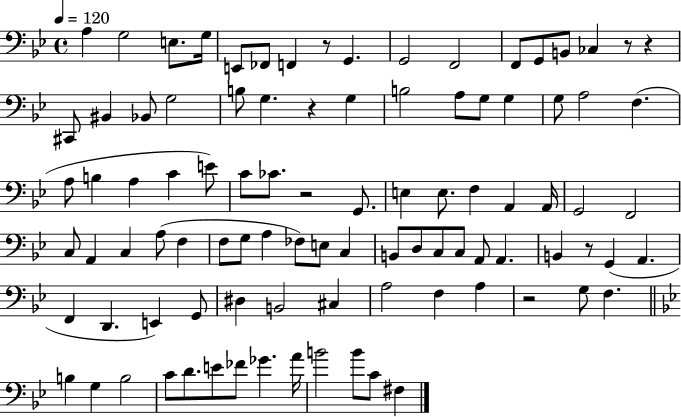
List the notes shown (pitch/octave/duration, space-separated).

A3/q G3/h E3/e. G3/s E2/e Fb2/e F2/q R/e G2/q. G2/h F2/h F2/e G2/e B2/e Cb3/q R/e R/q C#2/e B#2/q Bb2/e G3/h B3/e G3/q. R/q G3/q B3/h A3/e G3/e G3/q G3/e A3/h F3/q. A3/e B3/q A3/q C4/q E4/e C4/e Cb4/e. R/h G2/e. E3/q E3/e. F3/q A2/q A2/s G2/h F2/h C3/e A2/q C3/q A3/e F3/q F3/e G3/e A3/q Fb3/e E3/e C3/q B2/e D3/e C3/e C3/e A2/e A2/q. B2/q R/e G2/q A2/q. F2/q D2/q. E2/q G2/e D#3/q B2/h C#3/q A3/h F3/q A3/q R/h G3/e F3/q. B3/q G3/q B3/h C4/e D4/e. E4/e Fb4/e Gb4/q. A4/s B4/h B4/e C4/e F#3/q